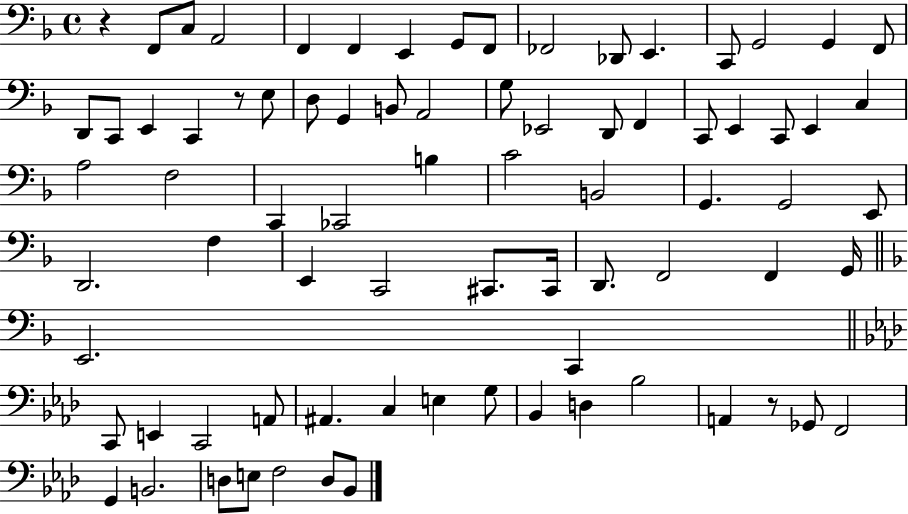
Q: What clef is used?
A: bass